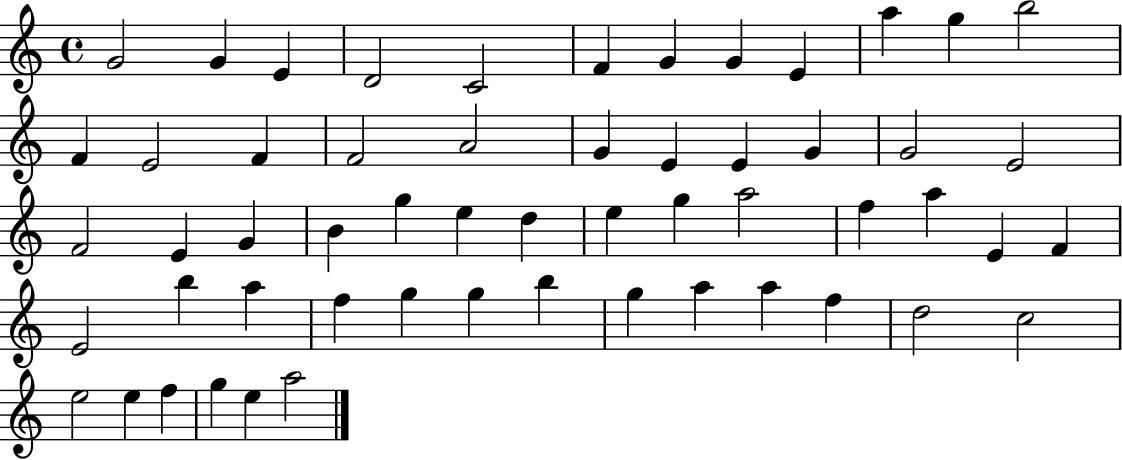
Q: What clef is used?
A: treble